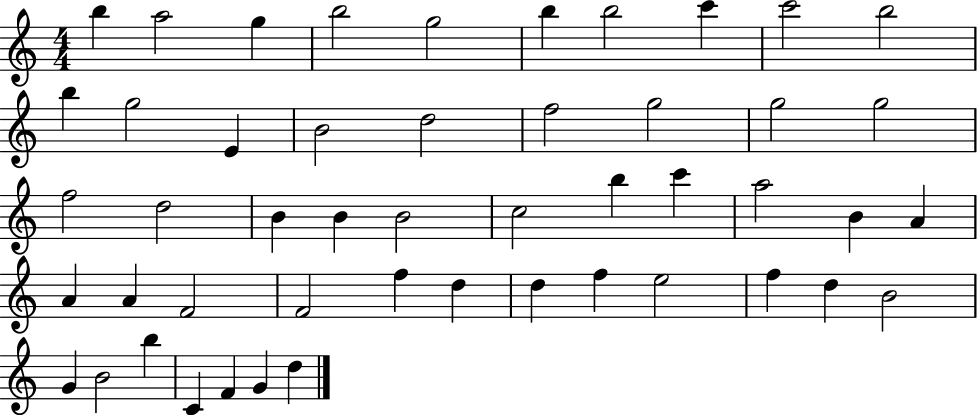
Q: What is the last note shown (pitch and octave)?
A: D5